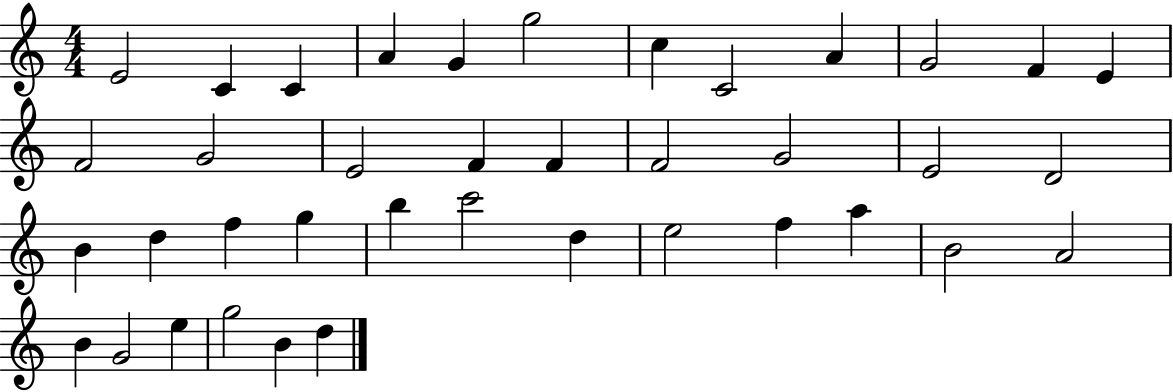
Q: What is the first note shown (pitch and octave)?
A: E4